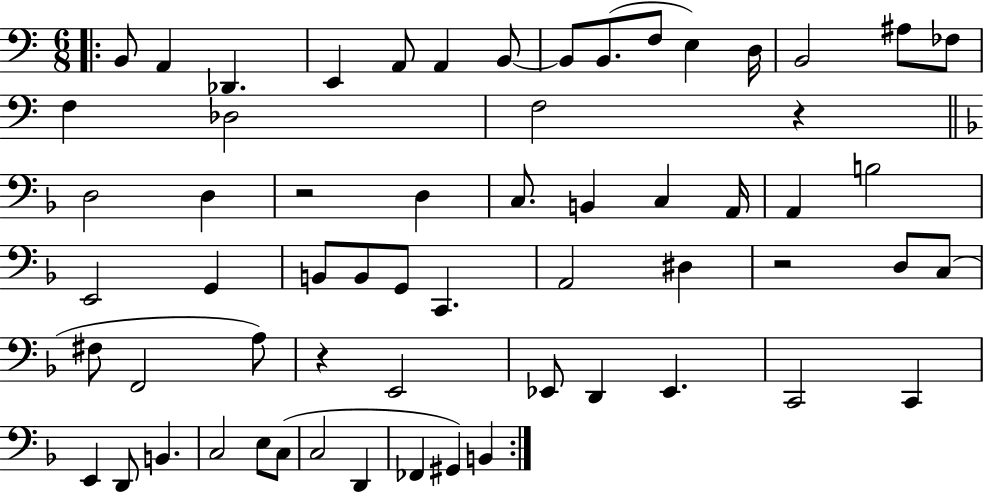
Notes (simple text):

B2/e A2/q Db2/q. E2/q A2/e A2/q B2/e B2/e B2/e. F3/e E3/q D3/s B2/h A#3/e Fb3/e F3/q Db3/h F3/h R/q D3/h D3/q R/h D3/q C3/e. B2/q C3/q A2/s A2/q B3/h E2/h G2/q B2/e B2/e G2/e C2/q. A2/h D#3/q R/h D3/e C3/e F#3/e F2/h A3/e R/q E2/h Eb2/e D2/q Eb2/q. C2/h C2/q E2/q D2/e B2/q. C3/h E3/e C3/e C3/h D2/q Fb2/q G#2/q B2/q